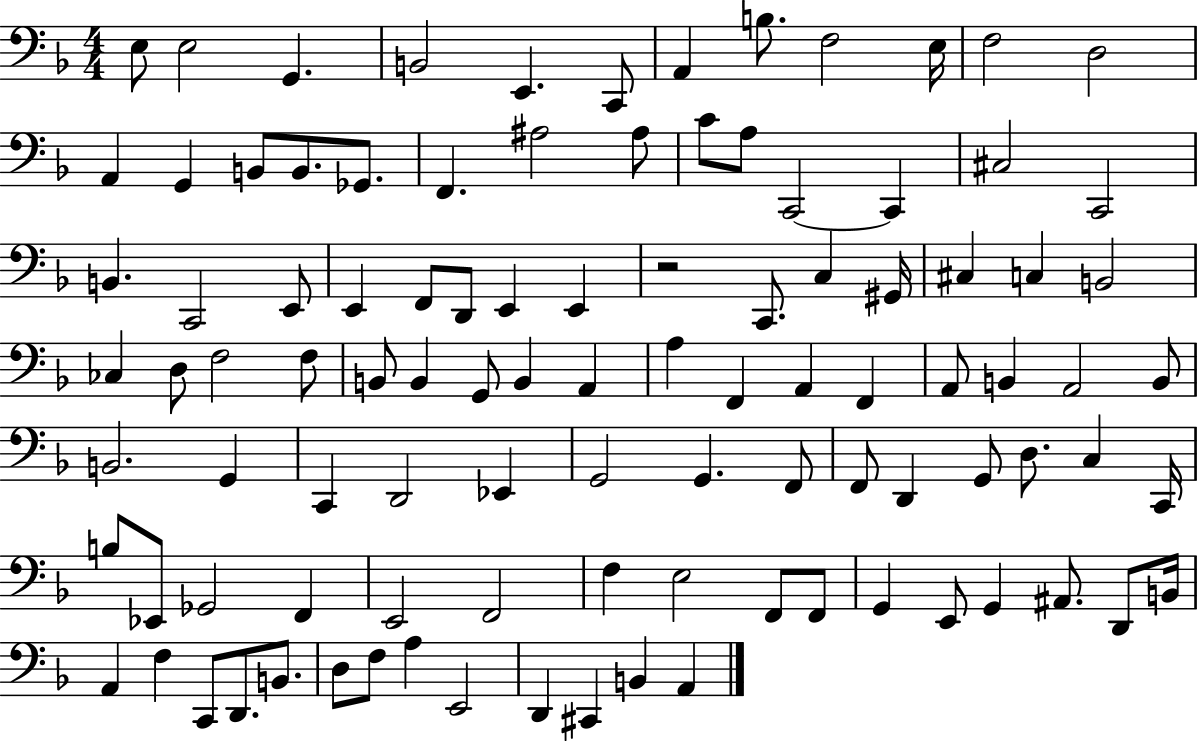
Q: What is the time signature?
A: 4/4